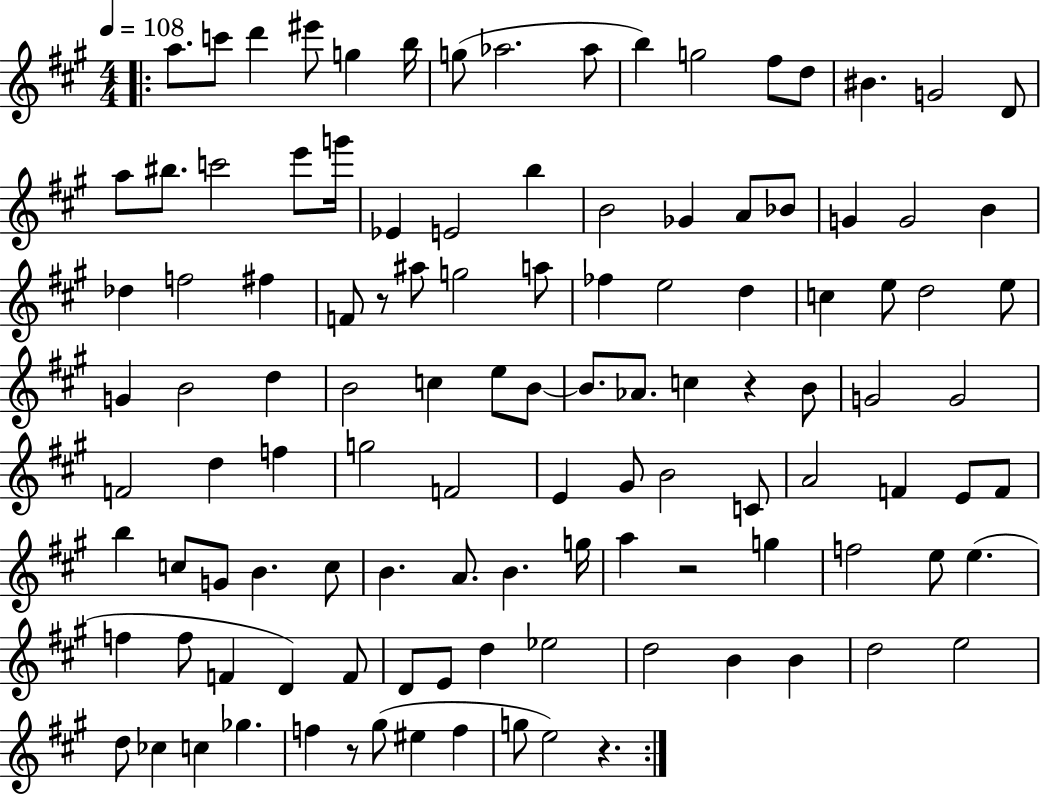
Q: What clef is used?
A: treble